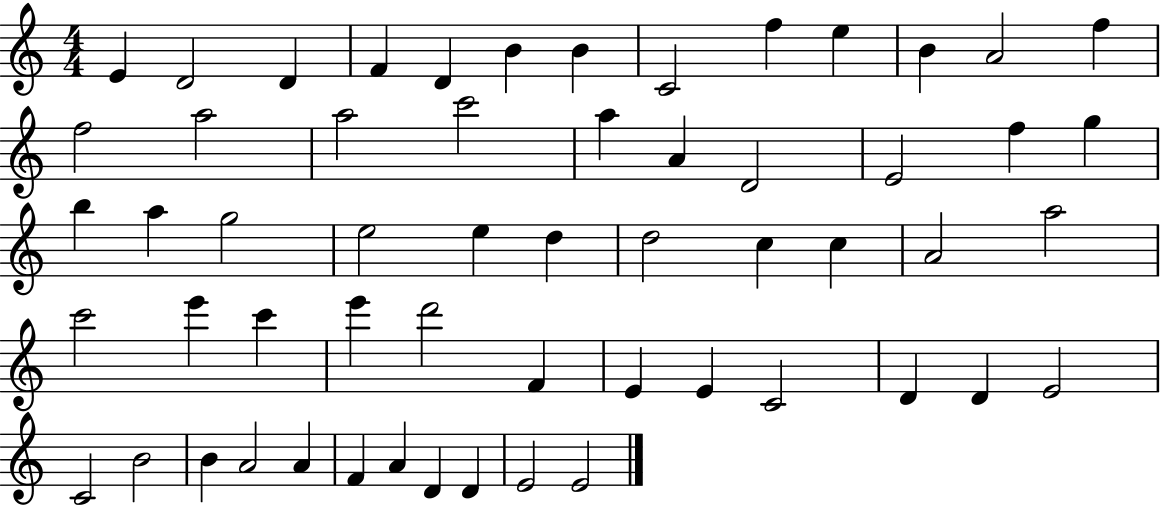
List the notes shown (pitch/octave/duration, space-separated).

E4/q D4/h D4/q F4/q D4/q B4/q B4/q C4/h F5/q E5/q B4/q A4/h F5/q F5/h A5/h A5/h C6/h A5/q A4/q D4/h E4/h F5/q G5/q B5/q A5/q G5/h E5/h E5/q D5/q D5/h C5/q C5/q A4/h A5/h C6/h E6/q C6/q E6/q D6/h F4/q E4/q E4/q C4/h D4/q D4/q E4/h C4/h B4/h B4/q A4/h A4/q F4/q A4/q D4/q D4/q E4/h E4/h